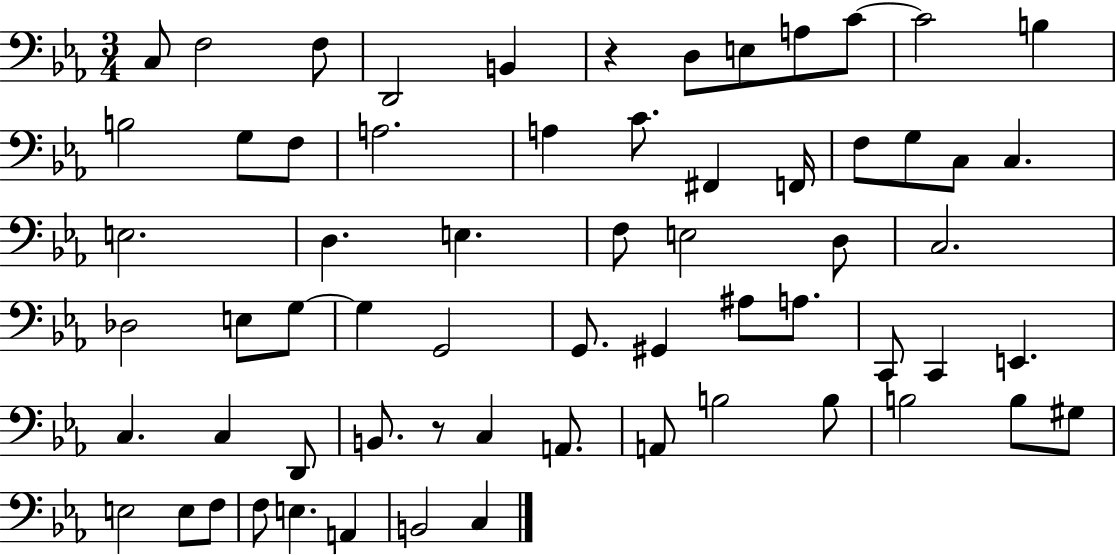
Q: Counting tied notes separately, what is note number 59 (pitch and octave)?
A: E3